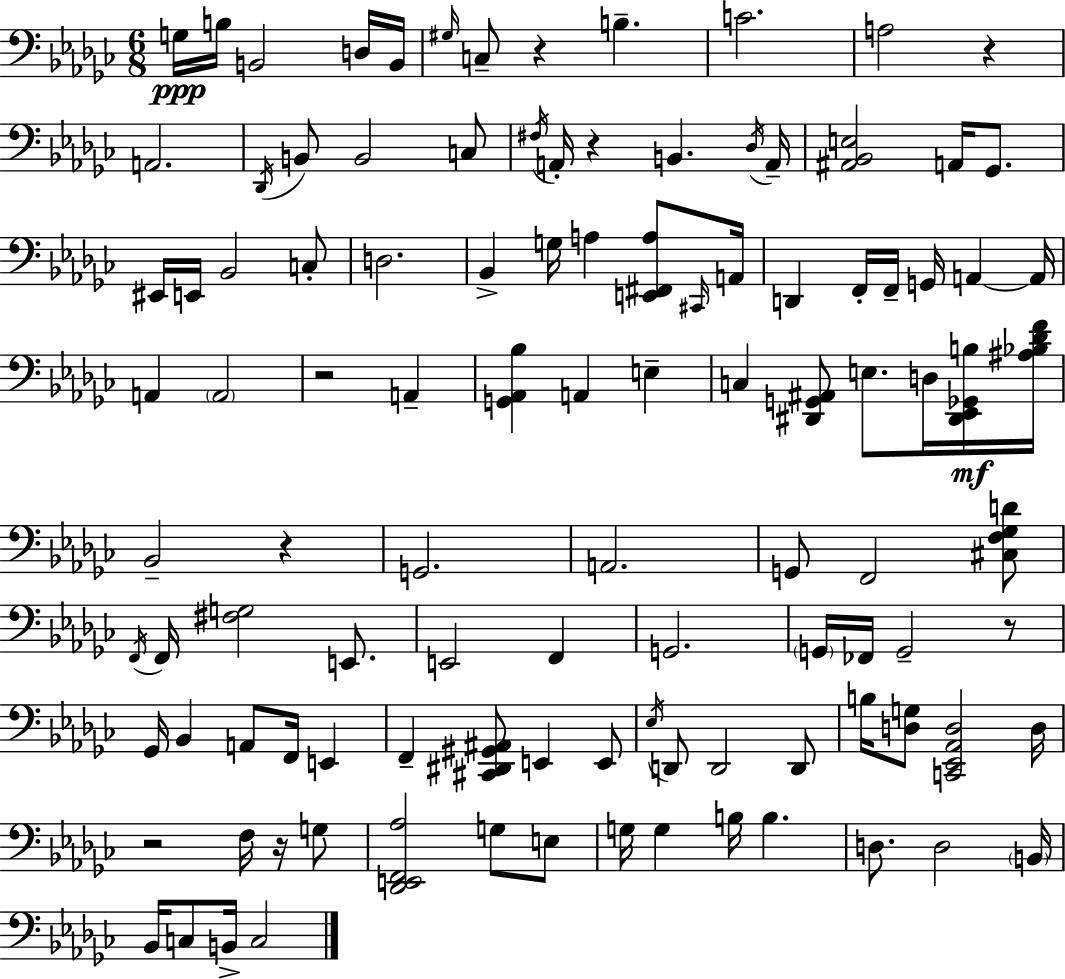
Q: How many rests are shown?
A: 8